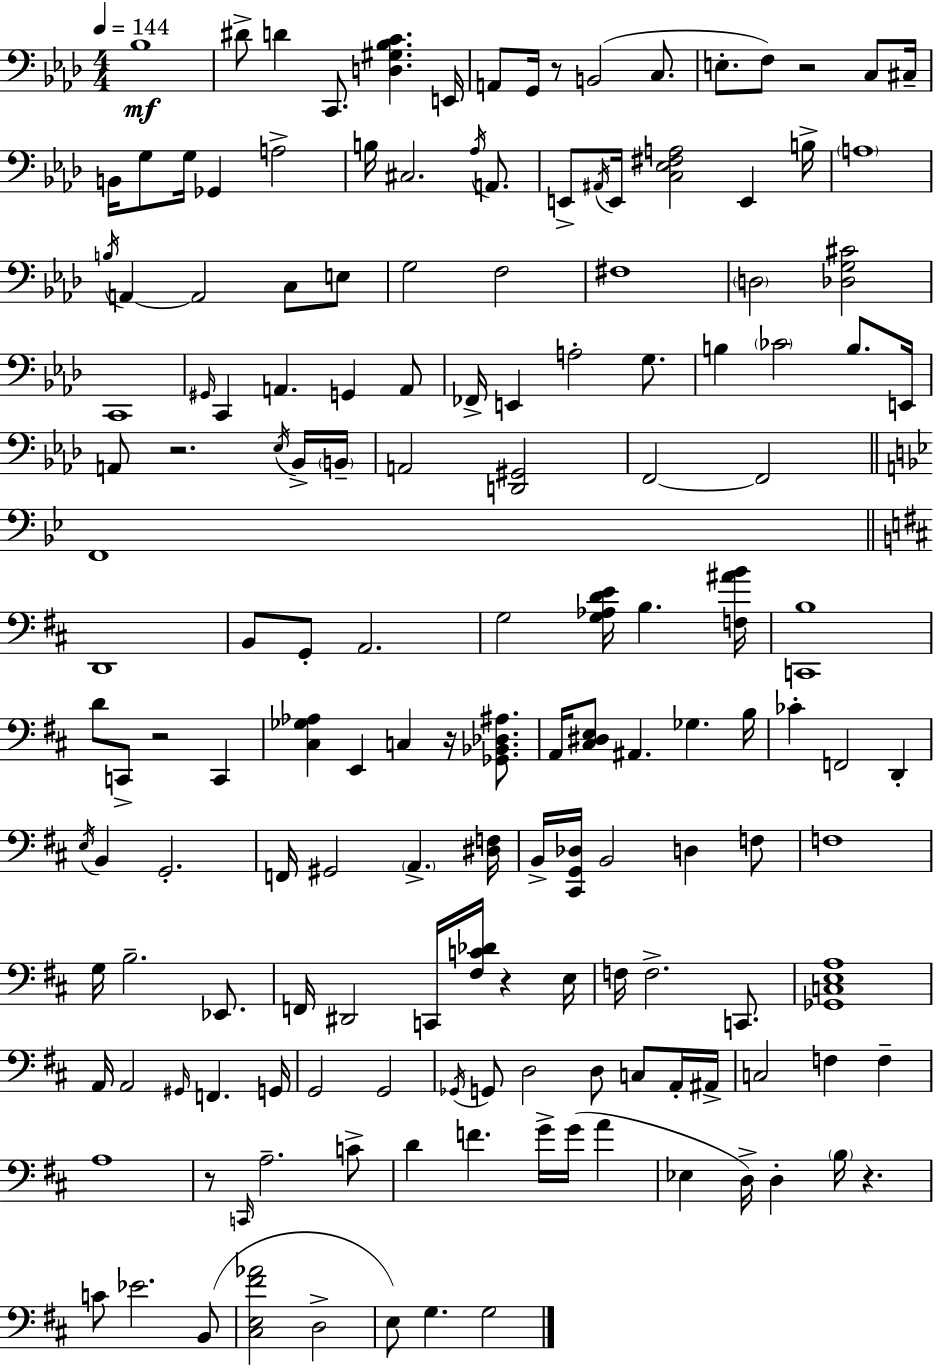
{
  \clef bass
  \numericTimeSignature
  \time 4/4
  \key f \minor
  \tempo 4 = 144
  bes1\mf | dis'8-> d'4 c,8. <d gis bes c'>4. e,16 | a,8 g,16 r8 b,2( c8. | e8.-. f8) r2 c8 cis16-- | \break b,16 g8 g16 ges,4 a2-> | b16 cis2. \acciaccatura { aes16 } a,8. | e,8-> \acciaccatura { ais,16 } e,16 <c ees fis a>2 e,4 b16-> | \parenthesize a1 | \break \acciaccatura { b16 } a,4~ a,2 c8 e8 | g2 f2 | fis1 | \parenthesize d2 <des g cis'>2 | \break c,1 | \grace { gis,16 } c,4 a,4. g,4 a,8 | fes,16-> e,4 a2-. g8. | b4 \parenthesize ces'2 b8. e,16 | \break a,8 r2. \acciaccatura { ees16 } bes,16-> \parenthesize b,16-- | a,2 <d, gis,>2 | f,2~ f,2 | \bar "||" \break \key bes \major f,1 | \bar "||" \break \key d \major d,1 | b,8 g,8-. a,2. | g2 <g aes d' e'>16 b4. <f ais' b'>16 | <c, b>1 | \break d'8 c,8-> r2 c,4 | <cis ges aes>4 e,4 c4 r16 <ges, bes, des ais>8. | a,16 <cis dis e>8 ais,4. ges4. b16 | ces'4-. f,2 d,4-. | \break \acciaccatura { e16 } b,4 g,2.-. | f,16 gis,2 \parenthesize a,4.-> <dis f>16 | b,16-> <cis, g, des>16 b,2 d4 f8 | f1 | \break g16 b2.-- ees,8. | f,16 dis,2 c,16 <fis c' des'>16 r4 e16 | f16 f2.-> c,8. | <ges, c e a>1 | \break a,16 a,2 \grace { gis,16 } f,4. g,16 | g,2 g,2 | \acciaccatura { ges,16 } g,8 d2 d8 c8 a,16-. ais,16-> | c2 f4 f4-- | \break a1 | r8 \grace { c,16 } a2.-- c'8-> | d'4 f'4. g'16-> g'16( a'4 | ees4 d16->) d4-. \parenthesize b16 r4. | \break c'8 ees'2. b,8( | <cis e fis' aes'>2 d2-> | e8) g4. g2 | \bar "|."
}